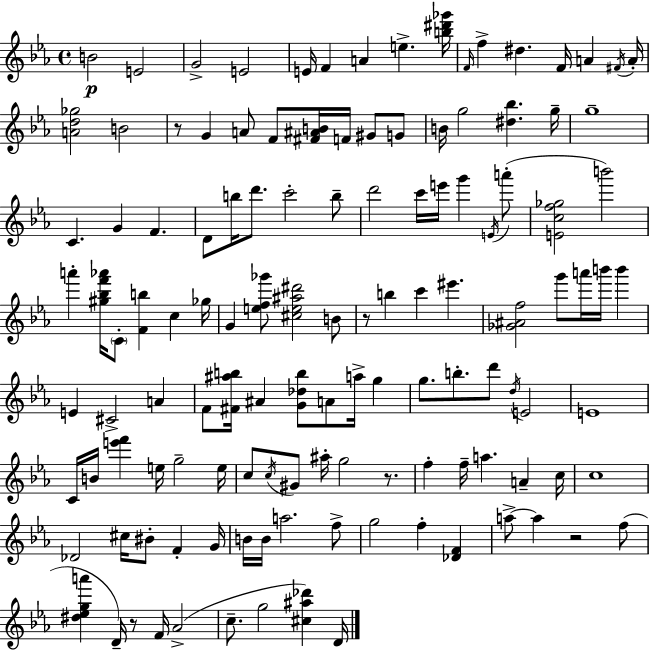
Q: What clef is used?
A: treble